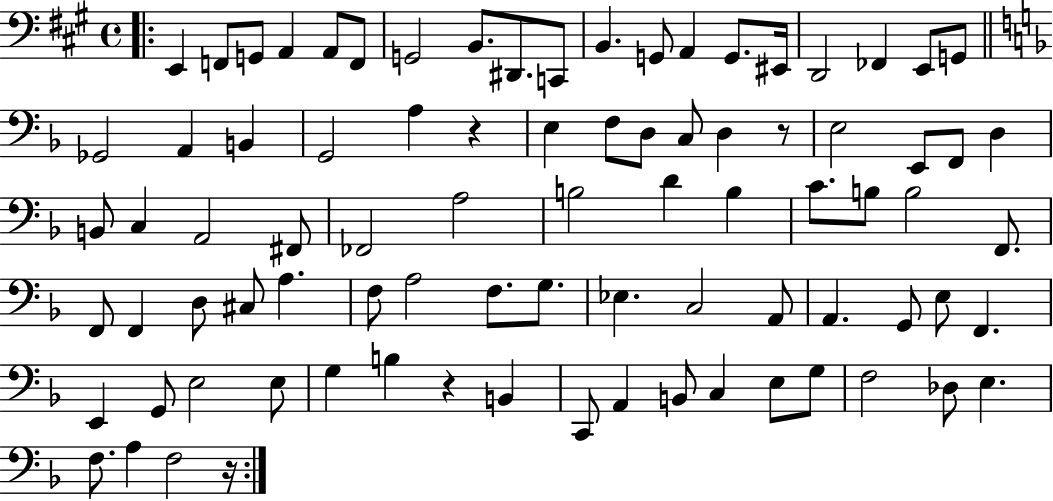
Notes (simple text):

E2/q F2/e G2/e A2/q A2/e F2/e G2/h B2/e. D#2/e. C2/e B2/q. G2/e A2/q G2/e. E#2/s D2/h Fb2/q E2/e G2/e Gb2/h A2/q B2/q G2/h A3/q R/q E3/q F3/e D3/e C3/e D3/q R/e E3/h E2/e F2/e D3/q B2/e C3/q A2/h F#2/e Fb2/h A3/h B3/h D4/q B3/q C4/e. B3/e B3/h F2/e. F2/e F2/q D3/e C#3/e A3/q. F3/e A3/h F3/e. G3/e. Eb3/q. C3/h A2/e A2/q. G2/e E3/e F2/q. E2/q G2/e E3/h E3/e G3/q B3/q R/q B2/q C2/e A2/q B2/e C3/q E3/e G3/e F3/h Db3/e E3/q. F3/e. A3/q F3/h R/s